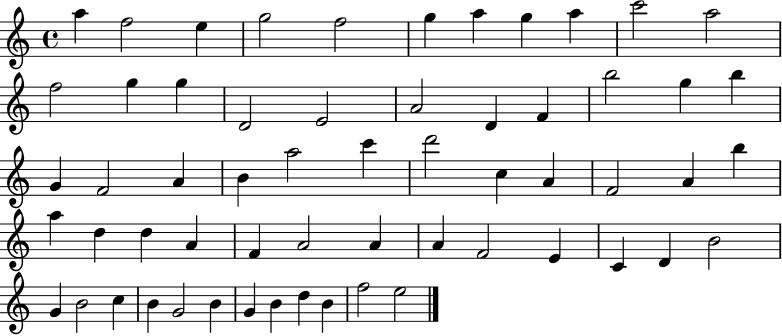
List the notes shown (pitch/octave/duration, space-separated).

A5/q F5/h E5/q G5/h F5/h G5/q A5/q G5/q A5/q C6/h A5/h F5/h G5/q G5/q D4/h E4/h A4/h D4/q F4/q B5/h G5/q B5/q G4/q F4/h A4/q B4/q A5/h C6/q D6/h C5/q A4/q F4/h A4/q B5/q A5/q D5/q D5/q A4/q F4/q A4/h A4/q A4/q F4/h E4/q C4/q D4/q B4/h G4/q B4/h C5/q B4/q G4/h B4/q G4/q B4/q D5/q B4/q F5/h E5/h